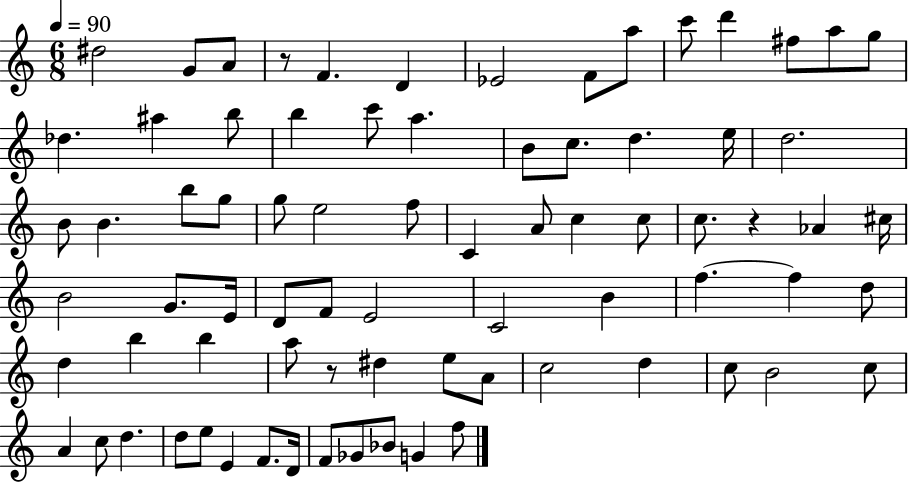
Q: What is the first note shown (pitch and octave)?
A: D#5